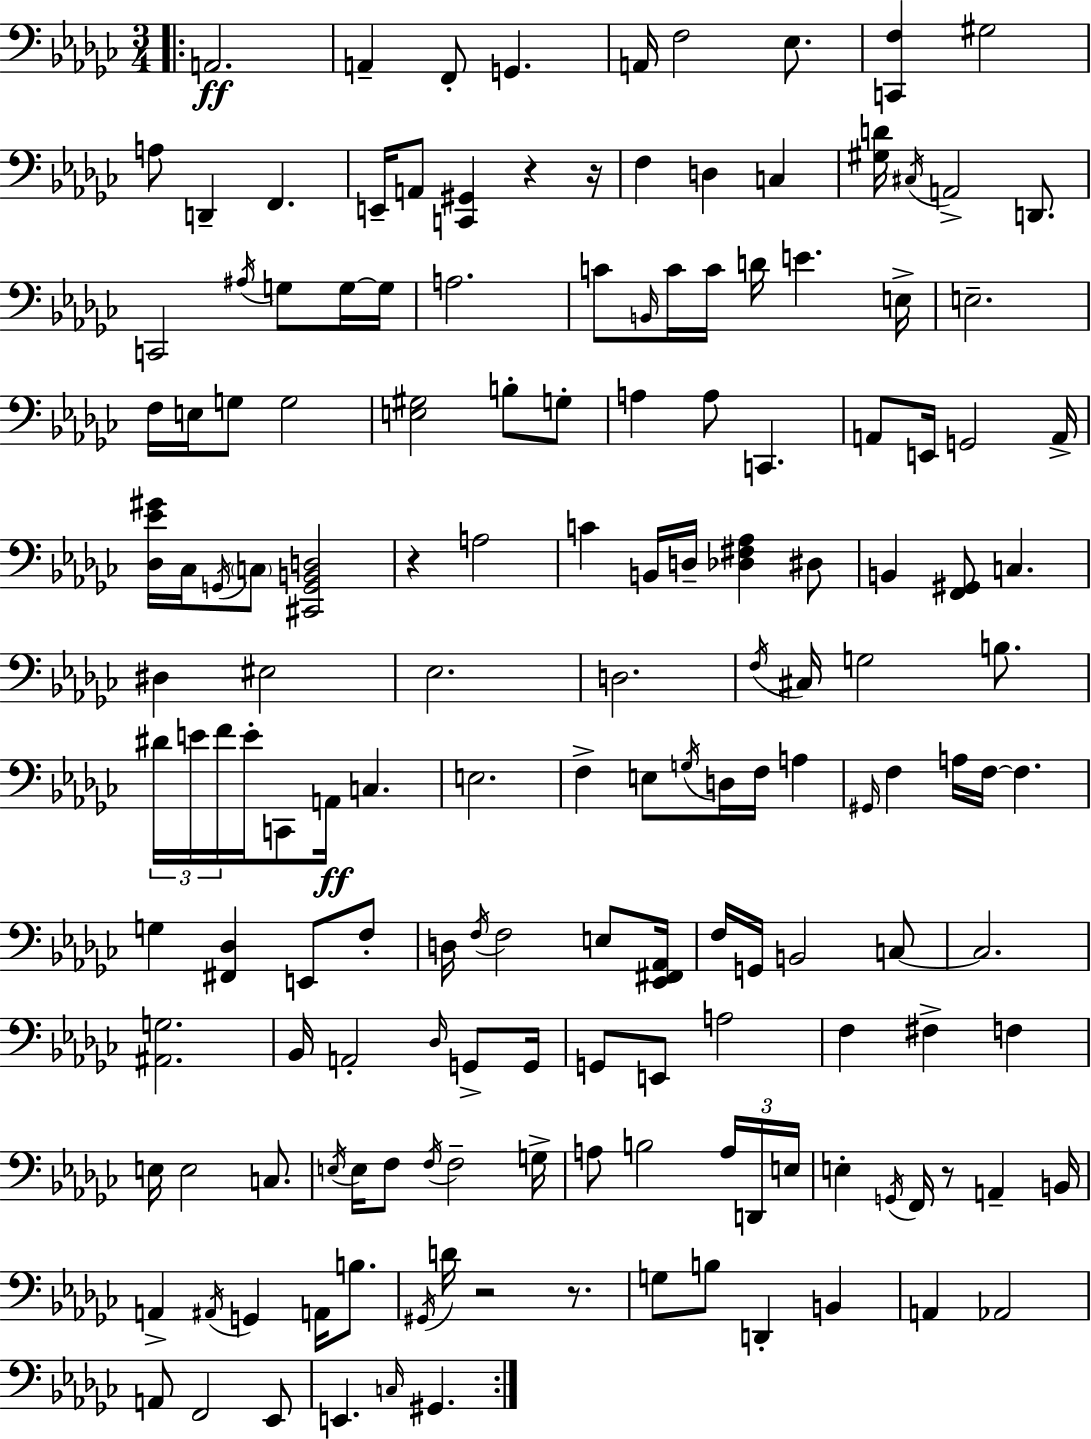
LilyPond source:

{
  \clef bass
  \numericTimeSignature
  \time 3/4
  \key ees \minor
  \repeat volta 2 { \bar ".|:" a,2.\ff | a,4-- f,8-. g,4. | a,16 f2 ees8. | <c, f>4 gis2 | \break a8 d,4-- f,4. | e,16-- a,8 <c, gis,>4 r4 r16 | f4 d4 c4 | <gis d'>16 \acciaccatura { cis16 } a,2-> d,8. | \break c,2 \acciaccatura { ais16 } g8 g16~ g16 | a2. | c'8 \grace { b,16 } c'16 c'16 d'16 e'4. e16-> | e2.-- | \break f16 e16 g8 g2 | <e gis>2 b8-. g8-. | a4 a8 c,4. | a,8 e,16 g,2 a,16-> | \break <des ees' gis'>16 ces16 \acciaccatura { g,16 } \parenthesize c8 <cis, g, b, d>2 | r4 a2 | c'4 b,16 d16-- <des fis aes>4 dis8 | b,4 <f, gis,>8 c4. | \break dis4 eis2 | ees2. | d2. | \acciaccatura { f16 } cis16 g2 b8. | \break \tuplet 3/2 { dis'16 e'16 f'16 } e'16-. c,8 a,16\ff c4. | e2. | f4-> e8 \acciaccatura { g16 } d16 f16 a4 | \grace { gis,16 } f4 a16 f16~ f4. | \break g4 <fis, des>4 e,8 f8-. | d16 \acciaccatura { f16 } f2 e8 <ees, fis, aes,>16 | f16 g,16 b,2 c8~ | c2. | \break <ais, g>2. | bes,16 a,2-. \grace { des16 } g,8-> g,16 | g,8 e,8 a2 | f4 fis4-> f4 | \break e16 e2 c8. | \acciaccatura { e16 } e16 f8 \acciaccatura { f16 } f2-- g16-> | a8 b2 \tuplet 3/2 { a16 d,16 e16 } | e4-. \acciaccatura { g,16 } f,16 r8 a,4-- b,16 | \break a,4-> \acciaccatura { ais,16 } g,4 a,16 b8. | \acciaccatura { gis,16 } d'16 r2 r8. | g8 b8 d,4-. b,4 | a,4 aes,2 | \break a,8 f,2 ees,8 | e,4. \grace { c16 } gis,4. | }
}